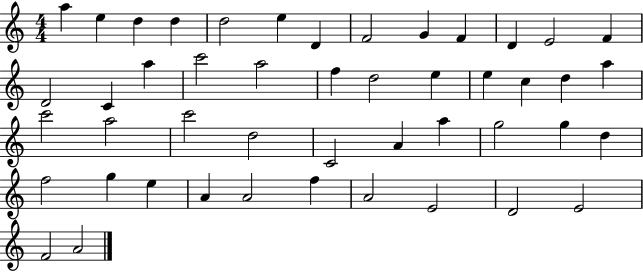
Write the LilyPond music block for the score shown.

{
  \clef treble
  \numericTimeSignature
  \time 4/4
  \key c \major
  a''4 e''4 d''4 d''4 | d''2 e''4 d'4 | f'2 g'4 f'4 | d'4 e'2 f'4 | \break d'2 c'4 a''4 | c'''2 a''2 | f''4 d''2 e''4 | e''4 c''4 d''4 a''4 | \break c'''2 a''2 | c'''2 d''2 | c'2 a'4 a''4 | g''2 g''4 d''4 | \break f''2 g''4 e''4 | a'4 a'2 f''4 | a'2 e'2 | d'2 e'2 | \break f'2 a'2 | \bar "|."
}